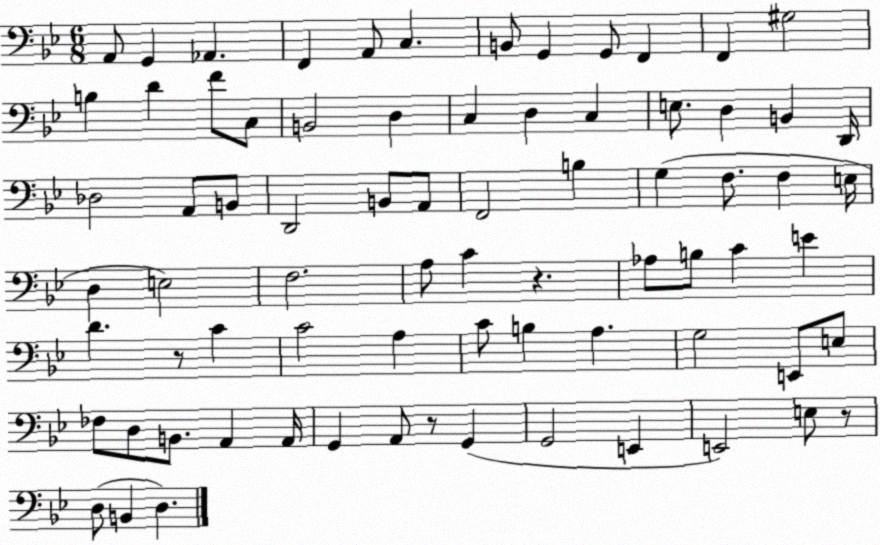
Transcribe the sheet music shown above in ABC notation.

X:1
T:
M:6/8
L:1/8
K:Bb clef=bass
A,, G,,2 _A,,3 | F,,2 A,, C,3 | =B,, G,,2 G,, F,,2 | F,,2 ^G,4 |
=B,2 D2 F C, | =B,,4 D,2 | C,2 D,2 C,2 | =E,3/2 D,2 =B,,2 D,,/2 |
_D,4 A,, =B,, | D,,4 =B,, A,, | F,,4 =B,2 | (G,2 F,3/2 F,2 =E,/2 |
D,2 =E,4) | F,6 | A, C2 z3 | _A, =B, C2 =E2 |
D3 z C2 | C4 A,2 | C =B,2 A,3 | G,4 =E,, =E, |
_F, D, =B,,3/2 A,,2 A,,/2 | G,,2 A,, z (G,,2 | G,,4 =E,,2 | =E,,4) =E, z |
(D, =B,,2 D,3) |]